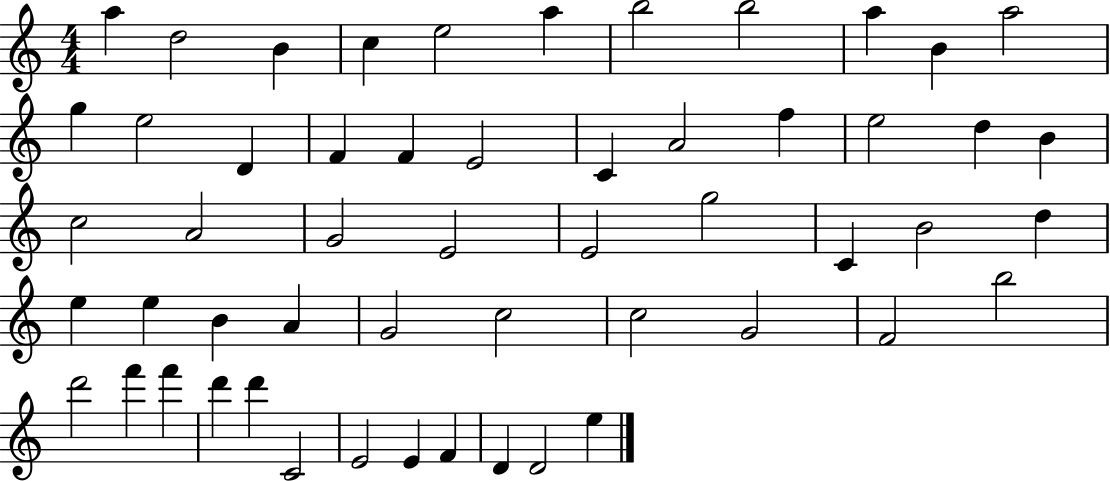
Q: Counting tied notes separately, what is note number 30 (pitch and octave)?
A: C4